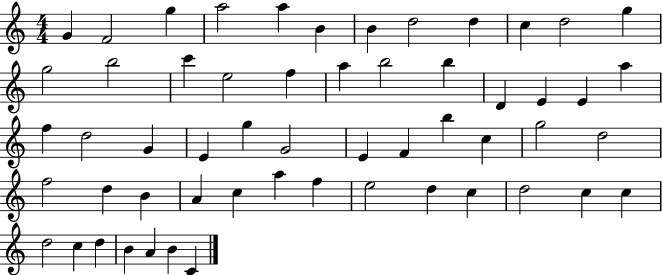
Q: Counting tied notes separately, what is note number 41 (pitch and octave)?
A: C5